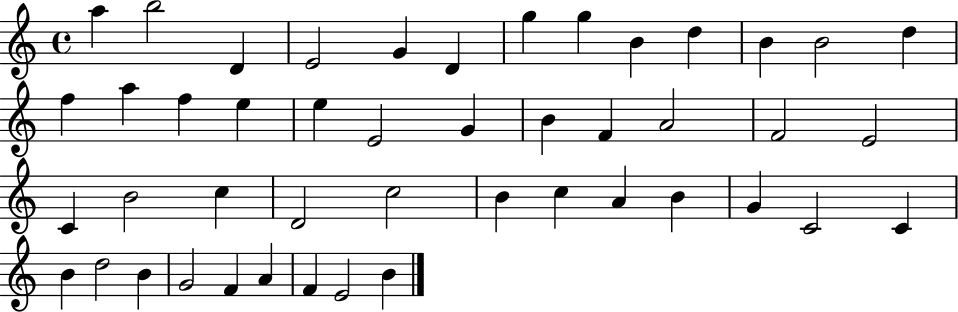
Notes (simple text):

A5/q B5/h D4/q E4/h G4/q D4/q G5/q G5/q B4/q D5/q B4/q B4/h D5/q F5/q A5/q F5/q E5/q E5/q E4/h G4/q B4/q F4/q A4/h F4/h E4/h C4/q B4/h C5/q D4/h C5/h B4/q C5/q A4/q B4/q G4/q C4/h C4/q B4/q D5/h B4/q G4/h F4/q A4/q F4/q E4/h B4/q